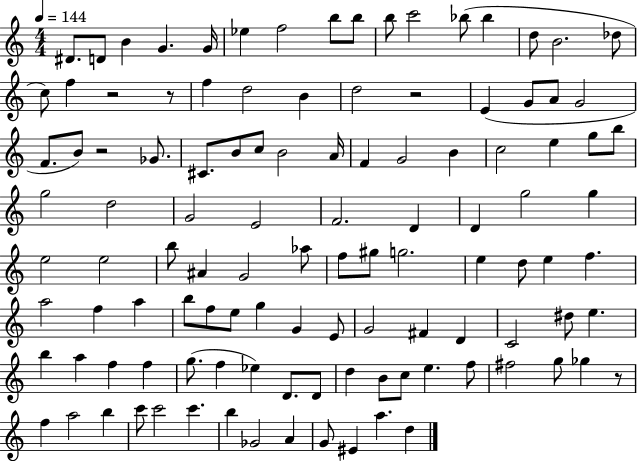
D#4/e. D4/e B4/q G4/q. G4/s Eb5/q F5/h B5/e B5/e B5/e C6/h Bb5/e Bb5/q D5/e B4/h. Db5/e C5/e F5/q R/h R/e F5/q D5/h B4/q D5/h R/h E4/q G4/e A4/e G4/h F4/e. B4/e R/h Gb4/e. C#4/e. B4/e C5/e B4/h A4/s F4/q G4/h B4/q C5/h E5/q G5/e B5/e G5/h D5/h G4/h E4/h F4/h. D4/q D4/q G5/h G5/q E5/h E5/h B5/e A#4/q G4/h Ab5/e F5/e G#5/e G5/h. E5/q D5/e E5/q F5/q. A5/h F5/q A5/q B5/e F5/e E5/e G5/q G4/q E4/e G4/h F#4/q D4/q C4/h D#5/e E5/q. B5/q A5/q F5/q F5/q G5/e. F5/q Eb5/q D4/e. D4/e D5/q B4/e C5/e E5/q. F5/e F#5/h G5/e Gb5/q R/e F5/q A5/h B5/q C6/e C6/h C6/q. B5/q Gb4/h A4/q G4/e E#4/q A5/q. D5/q